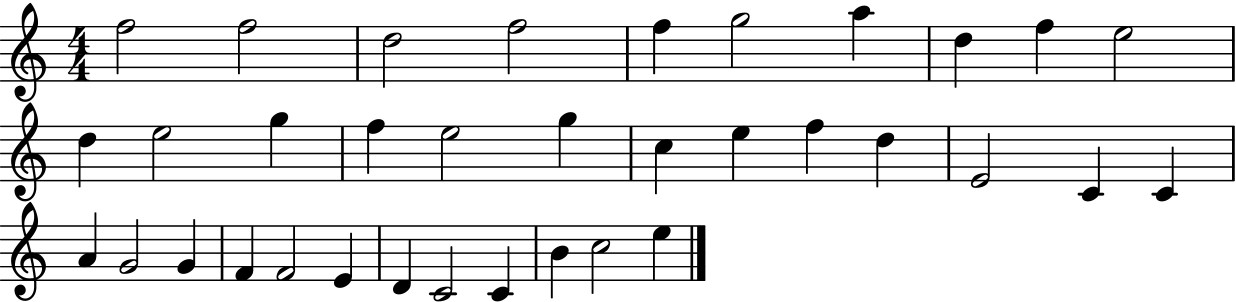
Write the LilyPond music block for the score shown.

{
  \clef treble
  \numericTimeSignature
  \time 4/4
  \key c \major
  f''2 f''2 | d''2 f''2 | f''4 g''2 a''4 | d''4 f''4 e''2 | \break d''4 e''2 g''4 | f''4 e''2 g''4 | c''4 e''4 f''4 d''4 | e'2 c'4 c'4 | \break a'4 g'2 g'4 | f'4 f'2 e'4 | d'4 c'2 c'4 | b'4 c''2 e''4 | \break \bar "|."
}